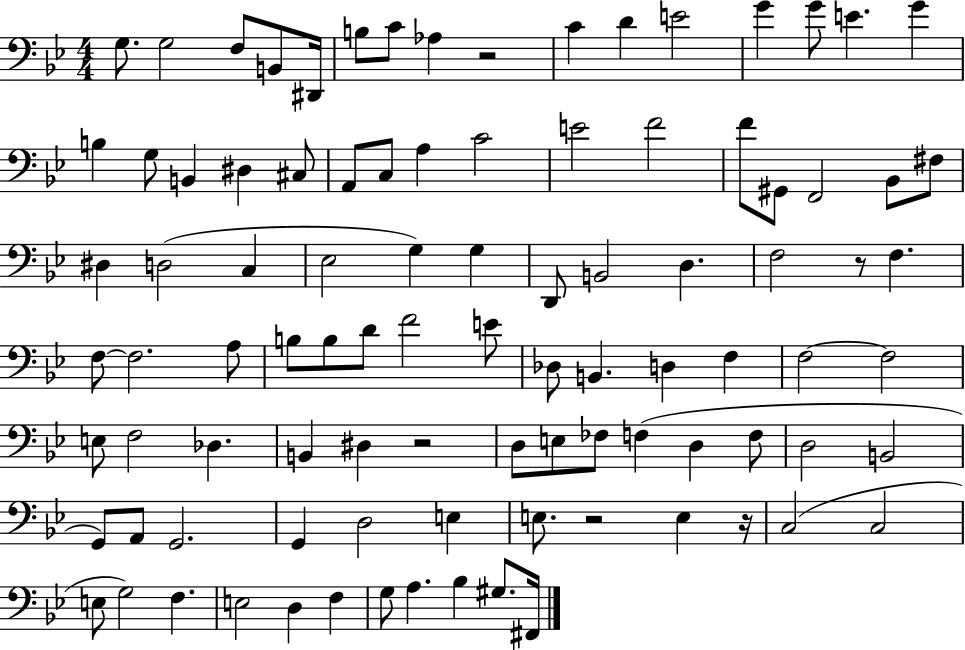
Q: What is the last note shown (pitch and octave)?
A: F#2